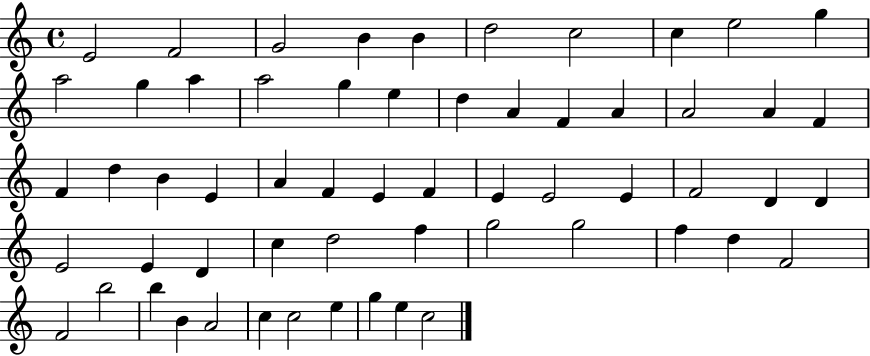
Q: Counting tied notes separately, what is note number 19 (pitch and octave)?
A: F4